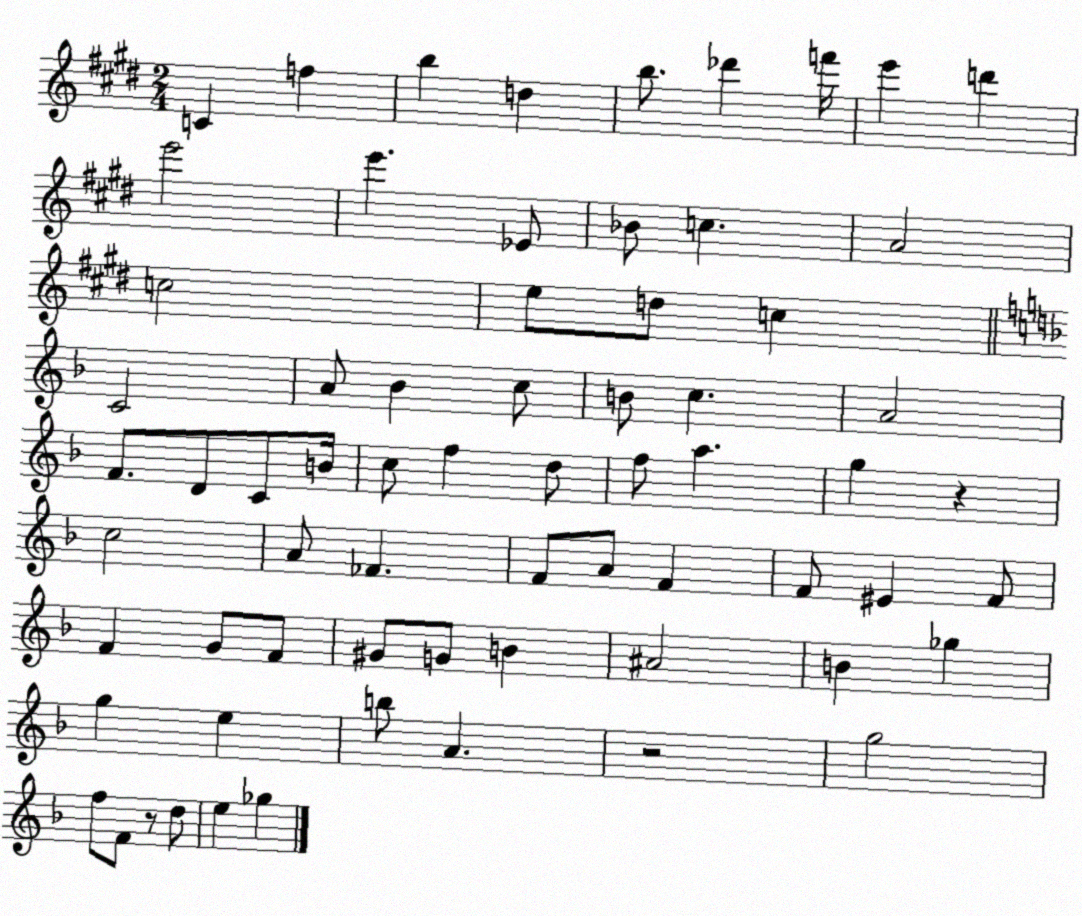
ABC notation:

X:1
T:
M:2/4
L:1/8
K:E
=C2 =f2 | b2 =d2 | b3/2 _d'2 =f'/2 | e'2 =d'2 |
e'4 | e'3 _E | _B =c3 | A4 |
=c4 | e =d =c2 ||
K:F
C4 | A B2 c | =B c3 | A4 |
F3/2 D C =B/2 | c f2 d | f a3 | g2 z2 |
c4 | A _F3 | F A F2 | F ^E2 F |
F2 G F | ^G =G =B2 | ^A4 | =B2 _g2 |
g2 e2 | =b A3 | z4 | g4 |
f F z d | e2 _g2 |]